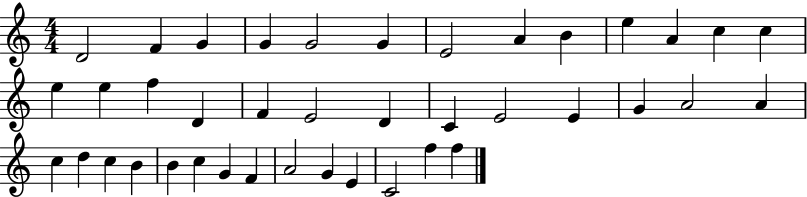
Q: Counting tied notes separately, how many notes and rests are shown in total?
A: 40